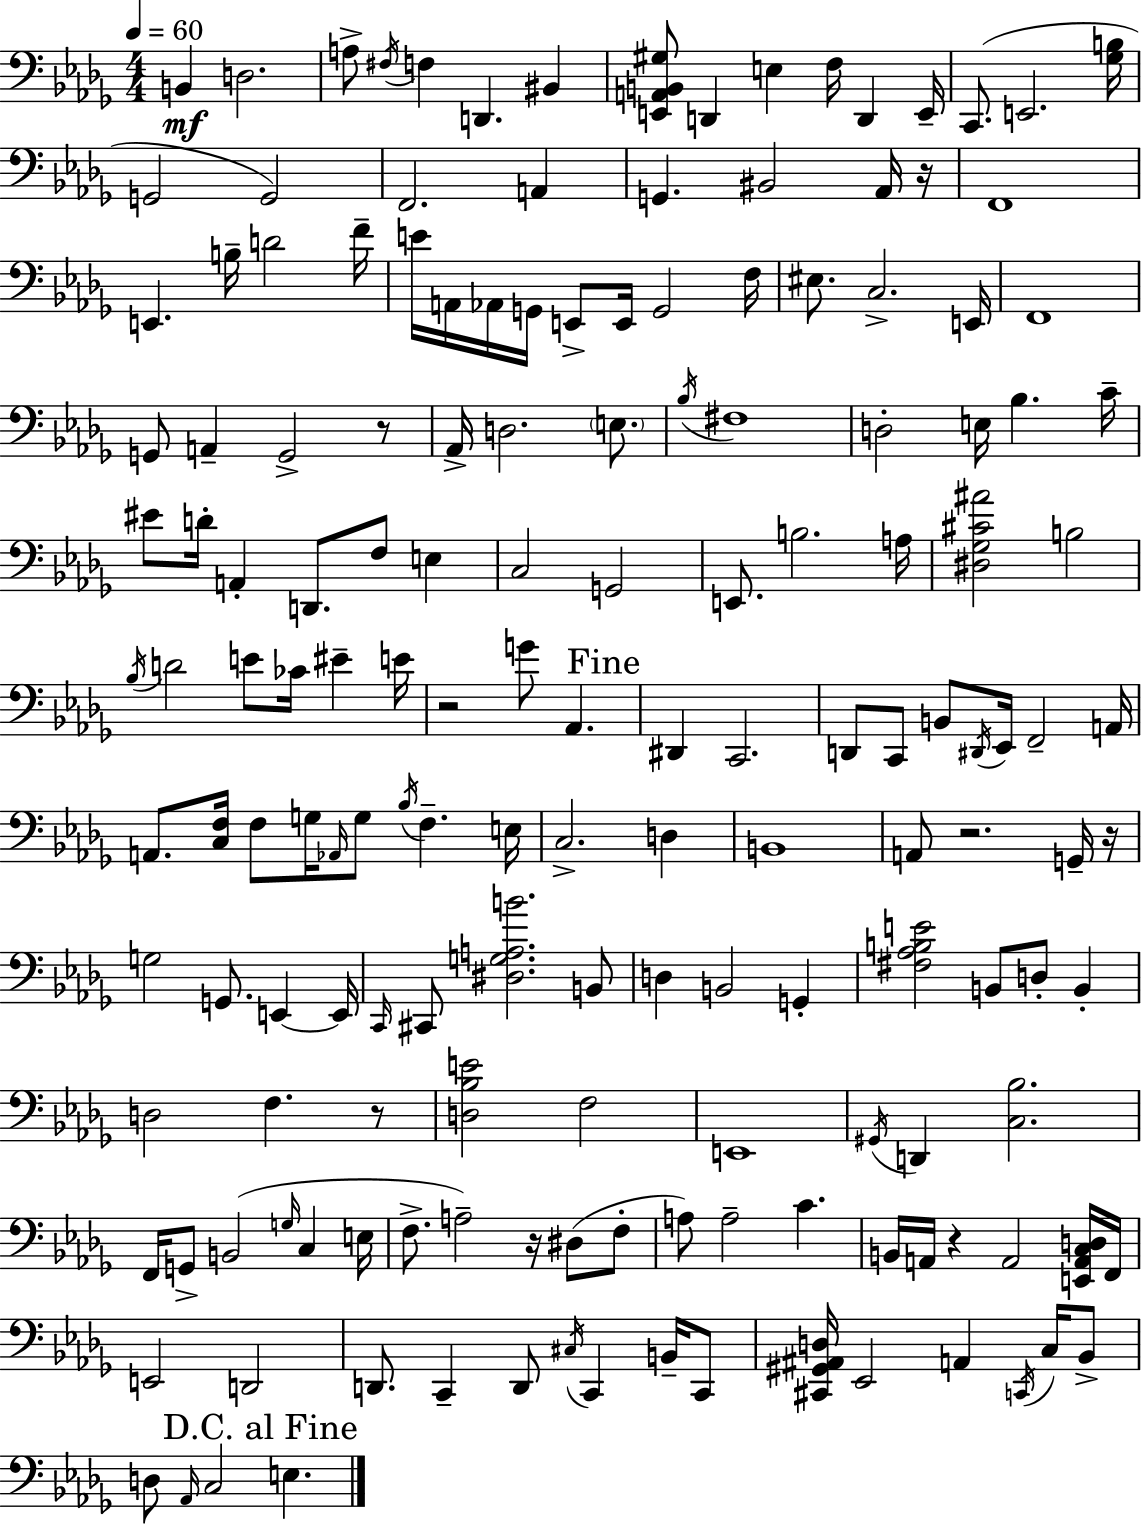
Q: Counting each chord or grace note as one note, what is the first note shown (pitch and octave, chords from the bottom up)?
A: B2